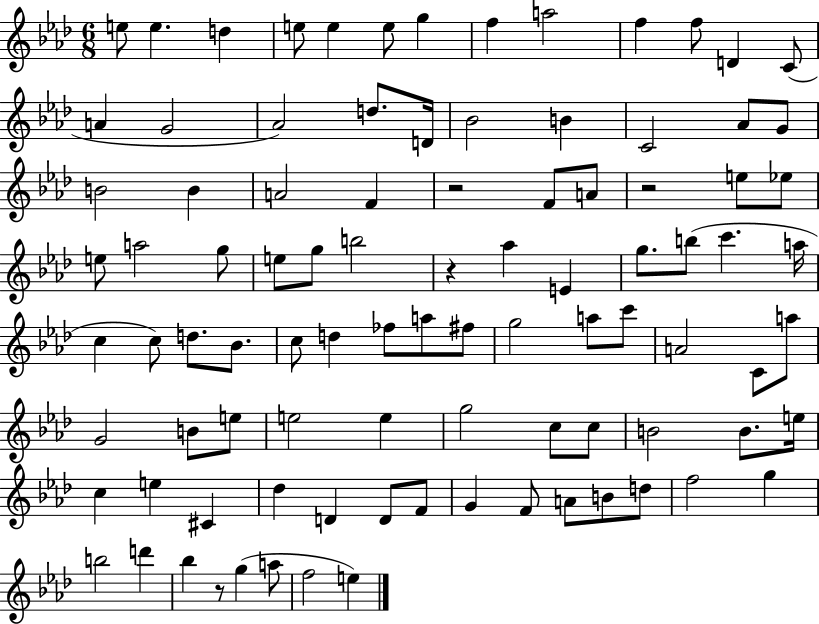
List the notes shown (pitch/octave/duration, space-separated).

E5/e E5/q. D5/q E5/e E5/q E5/e G5/q F5/q A5/h F5/q F5/e D4/q C4/e A4/q G4/h Ab4/h D5/e. D4/s Bb4/h B4/q C4/h Ab4/e G4/e B4/h B4/q A4/h F4/q R/h F4/e A4/e R/h E5/e Eb5/e E5/e A5/h G5/e E5/e G5/e B5/h R/q Ab5/q E4/q G5/e. B5/e C6/q. A5/s C5/q C5/e D5/e. Bb4/e. C5/e D5/q Fb5/e A5/e F#5/e G5/h A5/e C6/e A4/h C4/e A5/e G4/h B4/e E5/e E5/h E5/q G5/h C5/e C5/e B4/h B4/e. E5/s C5/q E5/q C#4/q Db5/q D4/q D4/e F4/e G4/q F4/e A4/e B4/e D5/e F5/h G5/q B5/h D6/q Bb5/q R/e G5/q A5/e F5/h E5/q